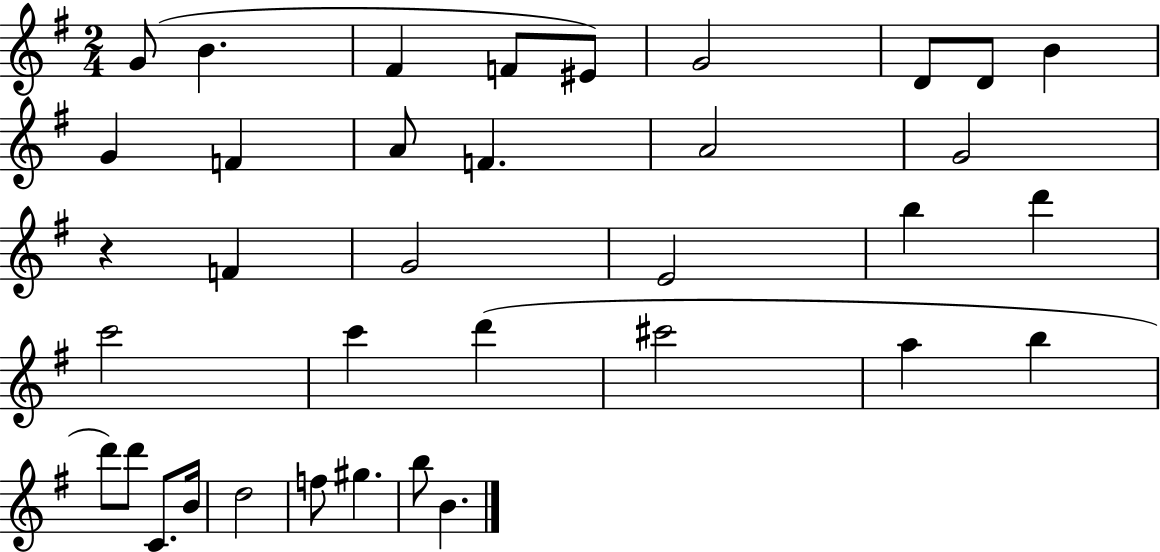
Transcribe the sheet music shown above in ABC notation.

X:1
T:
M:2/4
L:1/8
K:G
(G B3 | F2 =F ^E) | G4 | D D B2 |
G2 =F2 | A =F3 | A4 | G4 |
z2 =F2 | G4 | E4 | b2 d'2 |
c'4 | c'2 (d'2 | ^c'4 | a2 b2 |
d') d' C3/2 B/2 | d4 | =f ^g3 | b B3 |]